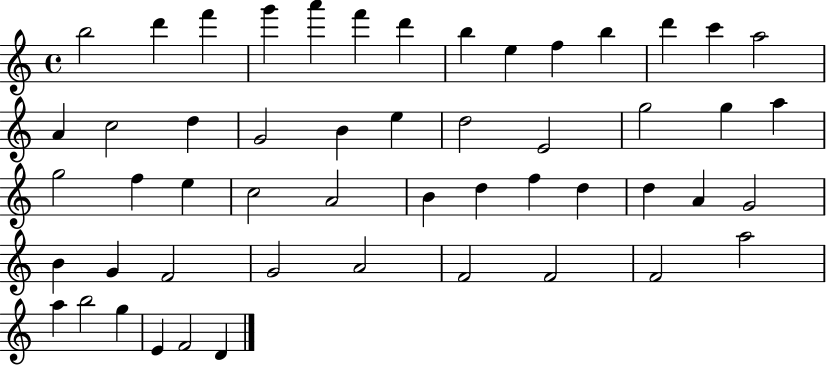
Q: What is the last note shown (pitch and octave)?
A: D4